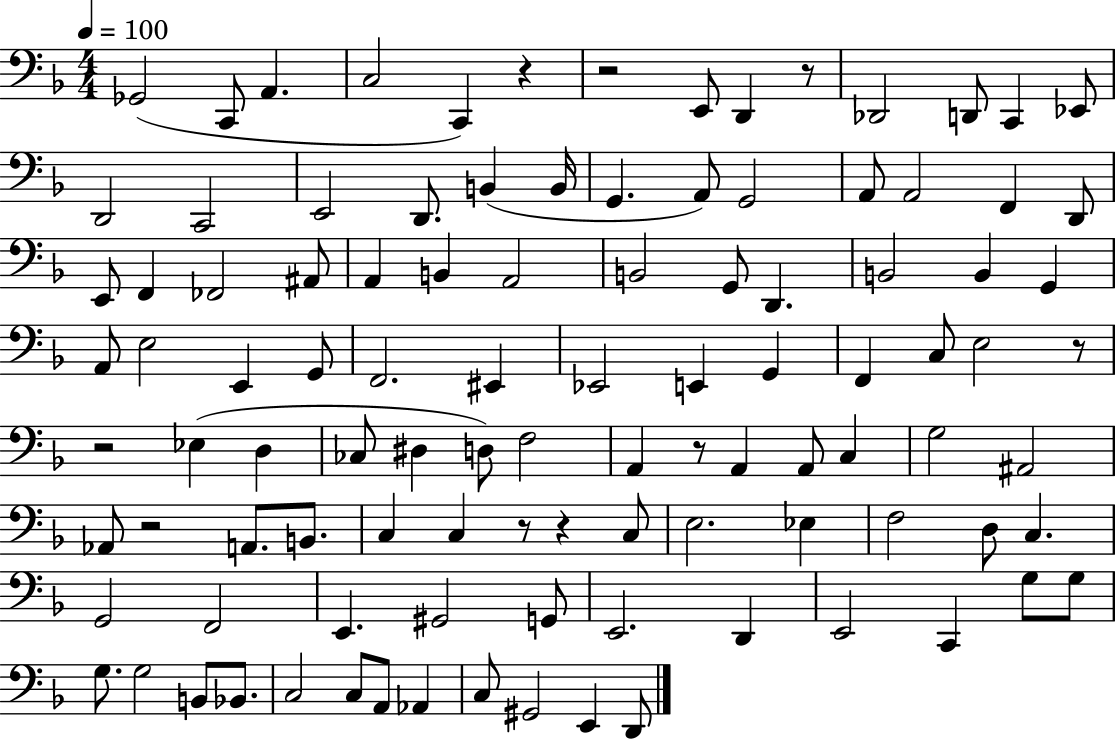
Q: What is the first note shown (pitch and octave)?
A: Gb2